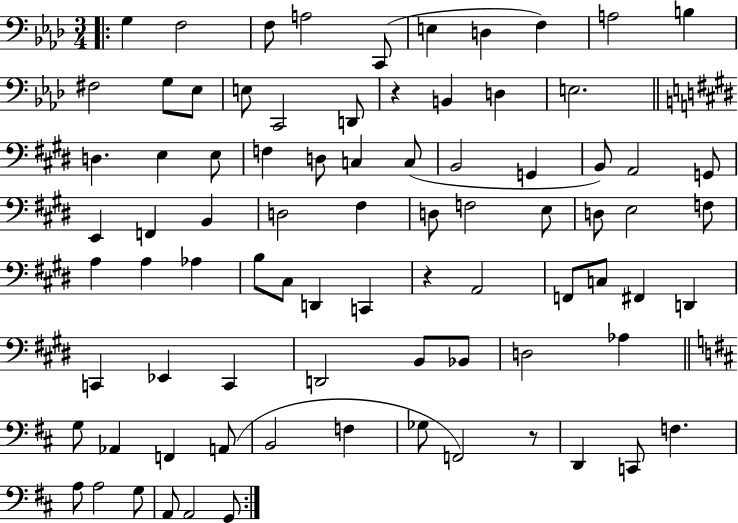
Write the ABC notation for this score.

X:1
T:
M:3/4
L:1/8
K:Ab clef=bass
|: G,2 F,4 | F, =A,4 (C,, | =E,2 =D,2 F,2) | =A,4 =B,2 |
^F,4 G, E, | =E, C,,4 =D,, | z2 =B,,2 =D,2 | =E,6 ||
K:E clef=bass
=D,3 E,2 E, | =F,2 =D, =C,2 (=C, | B,,4 =G,,2 | B,,) A,,4 =G,, |
E,,2 =F,,2 B,,2 | =D,4 F,2 | =D, =F,4 E, | =D, E,4 =F, |
A,2 A,2 _A,2 | B, C, =D,,2 =C,,2 | z2 A,,4 | =F,, =C, ^F,,2 =D,,2 |
=C,,2 _E,,2 =C,,2 | =D,,4 B,, _B,, | =D,4 _A,2 ||
K:D clef=bass
G, _A,,2 =F,,2 (=A,, | B,,4 =F,2 | _G, =F,,4) z | D,,2 =C,, =F,3 |
A, A,4 G, | A,, A,,4 G,, :|